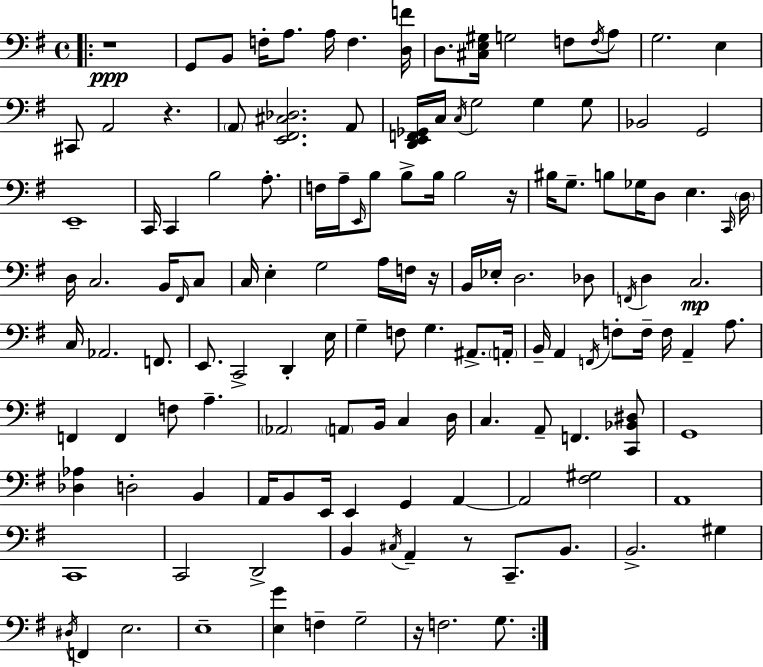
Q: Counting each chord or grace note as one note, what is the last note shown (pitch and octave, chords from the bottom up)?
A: G3